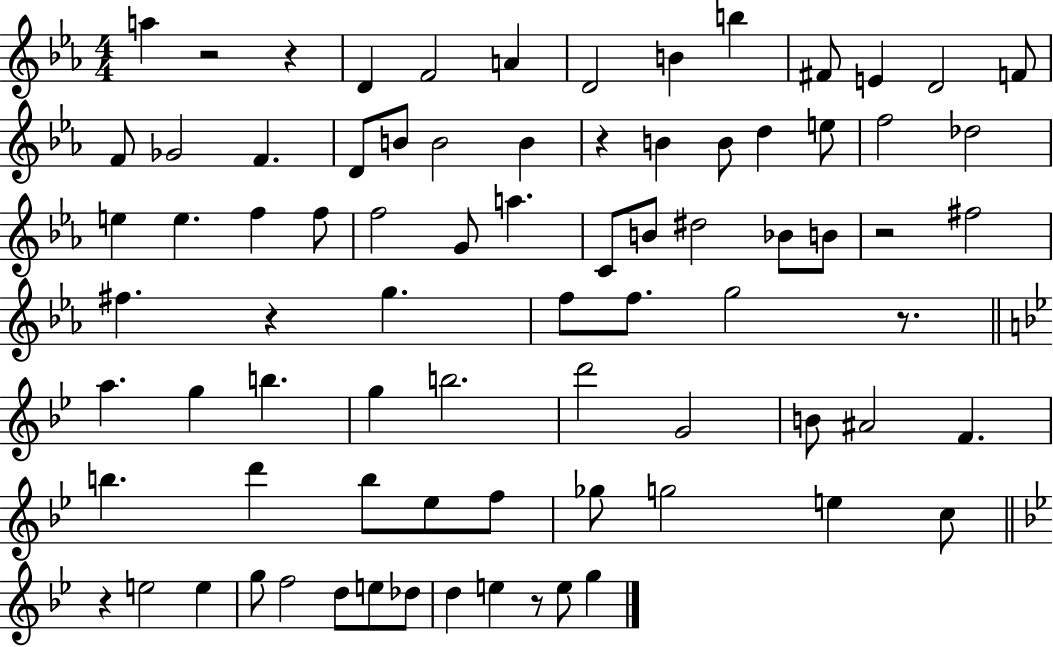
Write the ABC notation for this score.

X:1
T:
M:4/4
L:1/8
K:Eb
=a2 z4 z2 | D2 F4 =A2 | D4 =B2 =b2 | ^F =E2 D4 =F |
F _G4 F3 | D =B =B4 =B2 | z2 =B2 =B d2 =e | f4 _d4 |
=e2 =e3 f2 f | f4 G =a3 | C =B ^d4 _B =B | z4 ^f4 |
^f3 z2 g3 | f f3/2 g4 z3/2 ||
K:Bb
a3 g2 =b3 | g2 =b6 | d'4 G4 | =B ^A4 F3 |
=b3 d'2 =b e f | _g =g4 =e2 c ||
K:Gm
z2 =e4 =e2 | g f4 d =e _d | d2 =e2 z =e g2 |]